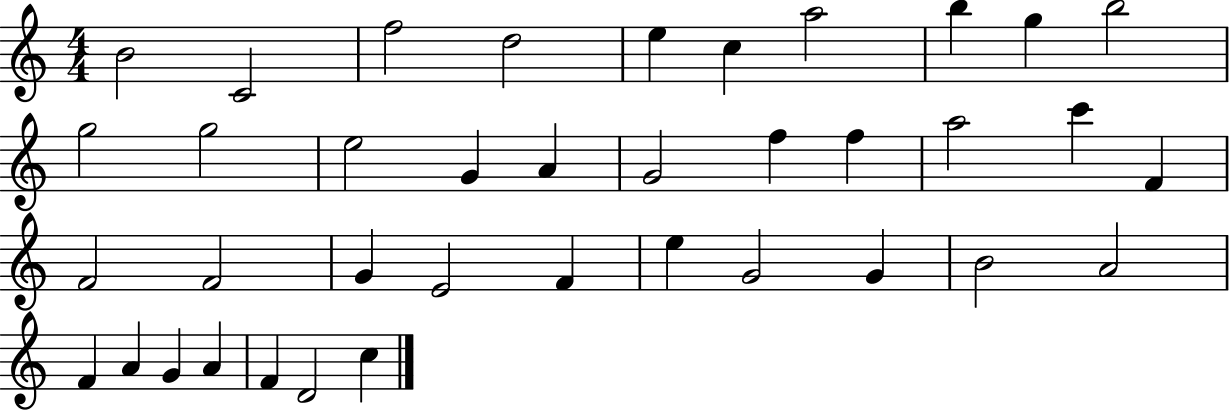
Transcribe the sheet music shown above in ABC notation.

X:1
T:
M:4/4
L:1/8
K:C
B4 C4 | f4 d4 | e2 c2 a4 | b2 g2 b4 |
g4 g4 | e4 G2 A2 | G4 f2 f2 | a4 c'2 F2 |
F4 F4 | G2 E4 F2 | e2 G4 G2 | B4 A4 |
F2 A2 G2 A2 | F2 D4 c2 |]